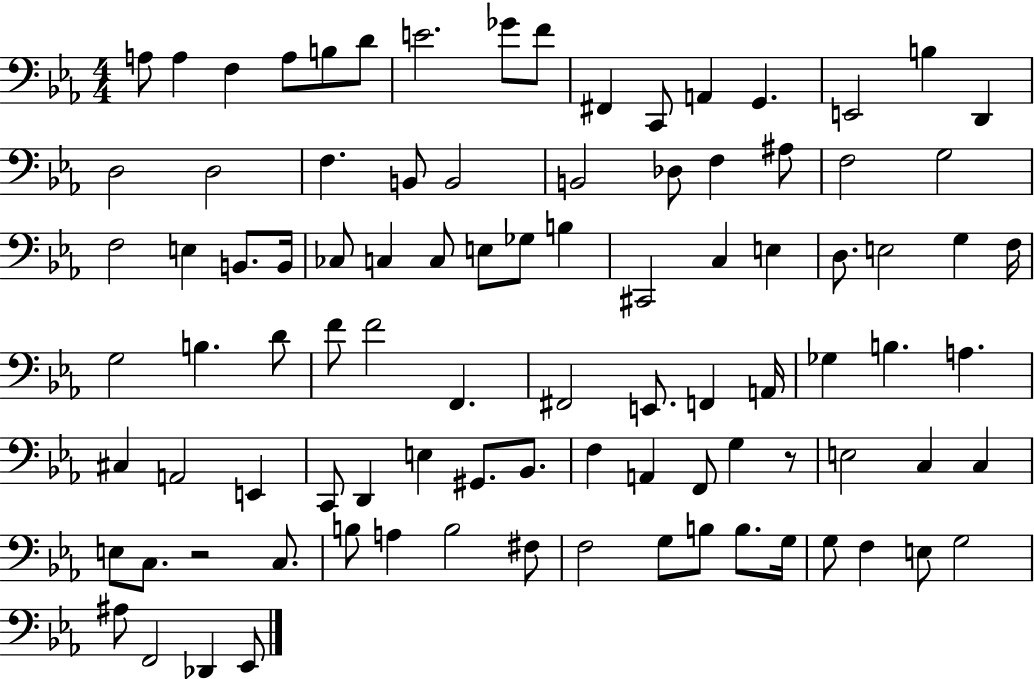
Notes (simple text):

A3/e A3/q F3/q A3/e B3/e D4/e E4/h. Gb4/e F4/e F#2/q C2/e A2/q G2/q. E2/h B3/q D2/q D3/h D3/h F3/q. B2/e B2/h B2/h Db3/e F3/q A#3/e F3/h G3/h F3/h E3/q B2/e. B2/s Cb3/e C3/q C3/e E3/e Gb3/e B3/q C#2/h C3/q E3/q D3/e. E3/h G3/q F3/s G3/h B3/q. D4/e F4/e F4/h F2/q. F#2/h E2/e. F2/q A2/s Gb3/q B3/q. A3/q. C#3/q A2/h E2/q C2/e D2/q E3/q G#2/e. Bb2/e. F3/q A2/q F2/e G3/q R/e E3/h C3/q C3/q E3/e C3/e. R/h C3/e. B3/e A3/q B3/h F#3/e F3/h G3/e B3/e B3/e. G3/s G3/e F3/q E3/e G3/h A#3/e F2/h Db2/q Eb2/e